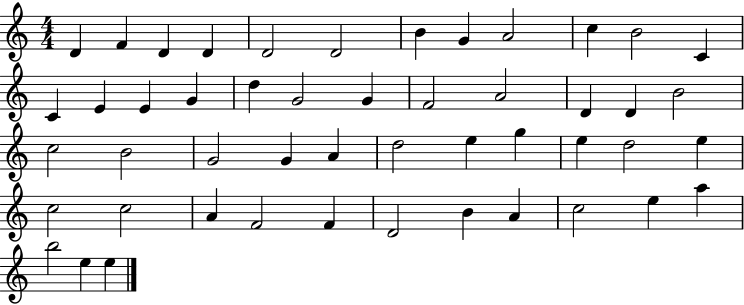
{
  \clef treble
  \numericTimeSignature
  \time 4/4
  \key c \major
  d'4 f'4 d'4 d'4 | d'2 d'2 | b'4 g'4 a'2 | c''4 b'2 c'4 | \break c'4 e'4 e'4 g'4 | d''4 g'2 g'4 | f'2 a'2 | d'4 d'4 b'2 | \break c''2 b'2 | g'2 g'4 a'4 | d''2 e''4 g''4 | e''4 d''2 e''4 | \break c''2 c''2 | a'4 f'2 f'4 | d'2 b'4 a'4 | c''2 e''4 a''4 | \break b''2 e''4 e''4 | \bar "|."
}